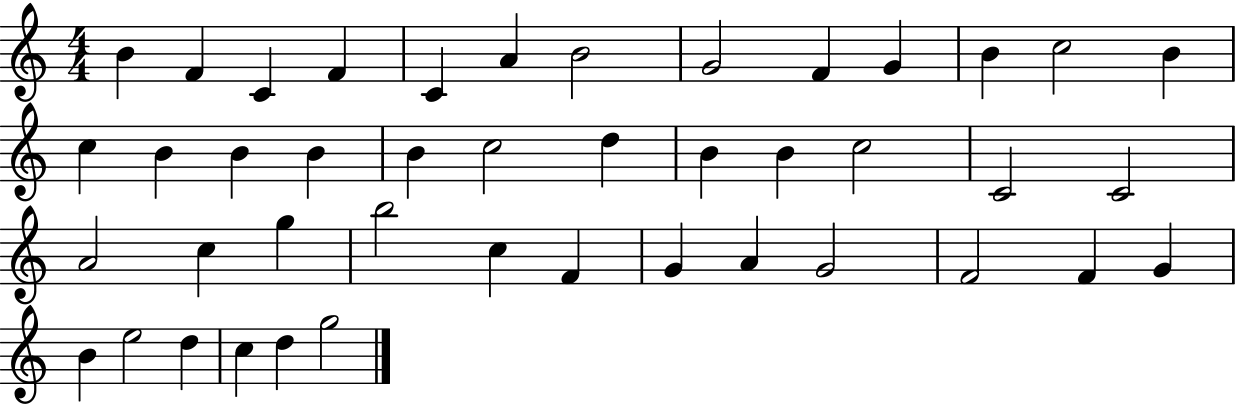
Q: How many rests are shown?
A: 0